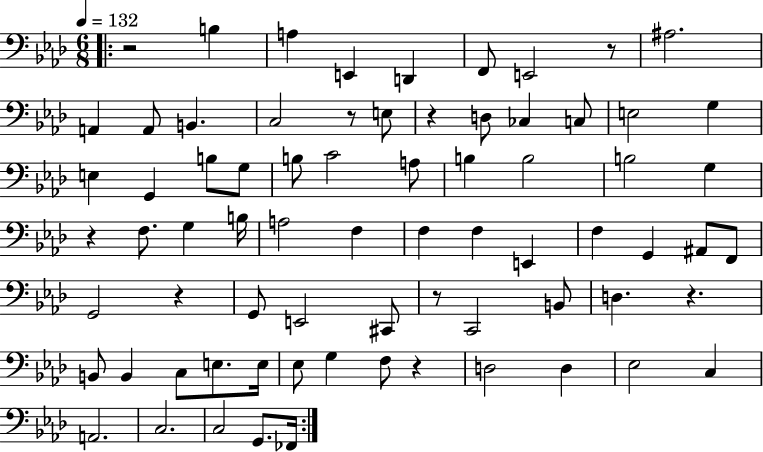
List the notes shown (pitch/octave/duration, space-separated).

R/h B3/q A3/q E2/q D2/q F2/e E2/h R/e A#3/h. A2/q A2/e B2/q. C3/h R/e E3/e R/q D3/e Cb3/q C3/e E3/h G3/q E3/q G2/q B3/e G3/e B3/e C4/h A3/e B3/q B3/h B3/h G3/q R/q F3/e. G3/q B3/s A3/h F3/q F3/q F3/q E2/q F3/q G2/q A#2/e F2/e G2/h R/q G2/e E2/h C#2/e R/e C2/h B2/e D3/q. R/q. B2/e B2/q C3/e E3/e. E3/s Eb3/e G3/q F3/e R/q D3/h D3/q Eb3/h C3/q A2/h. C3/h. C3/h G2/e. Fb2/s